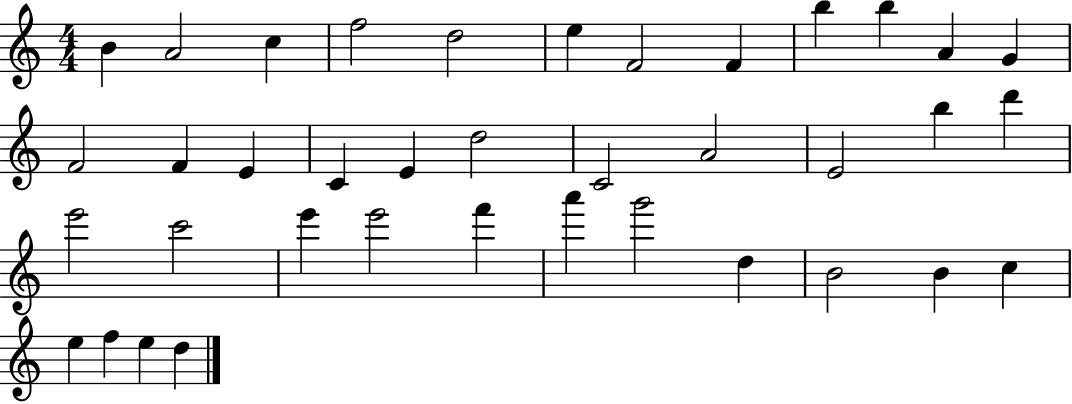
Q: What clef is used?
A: treble